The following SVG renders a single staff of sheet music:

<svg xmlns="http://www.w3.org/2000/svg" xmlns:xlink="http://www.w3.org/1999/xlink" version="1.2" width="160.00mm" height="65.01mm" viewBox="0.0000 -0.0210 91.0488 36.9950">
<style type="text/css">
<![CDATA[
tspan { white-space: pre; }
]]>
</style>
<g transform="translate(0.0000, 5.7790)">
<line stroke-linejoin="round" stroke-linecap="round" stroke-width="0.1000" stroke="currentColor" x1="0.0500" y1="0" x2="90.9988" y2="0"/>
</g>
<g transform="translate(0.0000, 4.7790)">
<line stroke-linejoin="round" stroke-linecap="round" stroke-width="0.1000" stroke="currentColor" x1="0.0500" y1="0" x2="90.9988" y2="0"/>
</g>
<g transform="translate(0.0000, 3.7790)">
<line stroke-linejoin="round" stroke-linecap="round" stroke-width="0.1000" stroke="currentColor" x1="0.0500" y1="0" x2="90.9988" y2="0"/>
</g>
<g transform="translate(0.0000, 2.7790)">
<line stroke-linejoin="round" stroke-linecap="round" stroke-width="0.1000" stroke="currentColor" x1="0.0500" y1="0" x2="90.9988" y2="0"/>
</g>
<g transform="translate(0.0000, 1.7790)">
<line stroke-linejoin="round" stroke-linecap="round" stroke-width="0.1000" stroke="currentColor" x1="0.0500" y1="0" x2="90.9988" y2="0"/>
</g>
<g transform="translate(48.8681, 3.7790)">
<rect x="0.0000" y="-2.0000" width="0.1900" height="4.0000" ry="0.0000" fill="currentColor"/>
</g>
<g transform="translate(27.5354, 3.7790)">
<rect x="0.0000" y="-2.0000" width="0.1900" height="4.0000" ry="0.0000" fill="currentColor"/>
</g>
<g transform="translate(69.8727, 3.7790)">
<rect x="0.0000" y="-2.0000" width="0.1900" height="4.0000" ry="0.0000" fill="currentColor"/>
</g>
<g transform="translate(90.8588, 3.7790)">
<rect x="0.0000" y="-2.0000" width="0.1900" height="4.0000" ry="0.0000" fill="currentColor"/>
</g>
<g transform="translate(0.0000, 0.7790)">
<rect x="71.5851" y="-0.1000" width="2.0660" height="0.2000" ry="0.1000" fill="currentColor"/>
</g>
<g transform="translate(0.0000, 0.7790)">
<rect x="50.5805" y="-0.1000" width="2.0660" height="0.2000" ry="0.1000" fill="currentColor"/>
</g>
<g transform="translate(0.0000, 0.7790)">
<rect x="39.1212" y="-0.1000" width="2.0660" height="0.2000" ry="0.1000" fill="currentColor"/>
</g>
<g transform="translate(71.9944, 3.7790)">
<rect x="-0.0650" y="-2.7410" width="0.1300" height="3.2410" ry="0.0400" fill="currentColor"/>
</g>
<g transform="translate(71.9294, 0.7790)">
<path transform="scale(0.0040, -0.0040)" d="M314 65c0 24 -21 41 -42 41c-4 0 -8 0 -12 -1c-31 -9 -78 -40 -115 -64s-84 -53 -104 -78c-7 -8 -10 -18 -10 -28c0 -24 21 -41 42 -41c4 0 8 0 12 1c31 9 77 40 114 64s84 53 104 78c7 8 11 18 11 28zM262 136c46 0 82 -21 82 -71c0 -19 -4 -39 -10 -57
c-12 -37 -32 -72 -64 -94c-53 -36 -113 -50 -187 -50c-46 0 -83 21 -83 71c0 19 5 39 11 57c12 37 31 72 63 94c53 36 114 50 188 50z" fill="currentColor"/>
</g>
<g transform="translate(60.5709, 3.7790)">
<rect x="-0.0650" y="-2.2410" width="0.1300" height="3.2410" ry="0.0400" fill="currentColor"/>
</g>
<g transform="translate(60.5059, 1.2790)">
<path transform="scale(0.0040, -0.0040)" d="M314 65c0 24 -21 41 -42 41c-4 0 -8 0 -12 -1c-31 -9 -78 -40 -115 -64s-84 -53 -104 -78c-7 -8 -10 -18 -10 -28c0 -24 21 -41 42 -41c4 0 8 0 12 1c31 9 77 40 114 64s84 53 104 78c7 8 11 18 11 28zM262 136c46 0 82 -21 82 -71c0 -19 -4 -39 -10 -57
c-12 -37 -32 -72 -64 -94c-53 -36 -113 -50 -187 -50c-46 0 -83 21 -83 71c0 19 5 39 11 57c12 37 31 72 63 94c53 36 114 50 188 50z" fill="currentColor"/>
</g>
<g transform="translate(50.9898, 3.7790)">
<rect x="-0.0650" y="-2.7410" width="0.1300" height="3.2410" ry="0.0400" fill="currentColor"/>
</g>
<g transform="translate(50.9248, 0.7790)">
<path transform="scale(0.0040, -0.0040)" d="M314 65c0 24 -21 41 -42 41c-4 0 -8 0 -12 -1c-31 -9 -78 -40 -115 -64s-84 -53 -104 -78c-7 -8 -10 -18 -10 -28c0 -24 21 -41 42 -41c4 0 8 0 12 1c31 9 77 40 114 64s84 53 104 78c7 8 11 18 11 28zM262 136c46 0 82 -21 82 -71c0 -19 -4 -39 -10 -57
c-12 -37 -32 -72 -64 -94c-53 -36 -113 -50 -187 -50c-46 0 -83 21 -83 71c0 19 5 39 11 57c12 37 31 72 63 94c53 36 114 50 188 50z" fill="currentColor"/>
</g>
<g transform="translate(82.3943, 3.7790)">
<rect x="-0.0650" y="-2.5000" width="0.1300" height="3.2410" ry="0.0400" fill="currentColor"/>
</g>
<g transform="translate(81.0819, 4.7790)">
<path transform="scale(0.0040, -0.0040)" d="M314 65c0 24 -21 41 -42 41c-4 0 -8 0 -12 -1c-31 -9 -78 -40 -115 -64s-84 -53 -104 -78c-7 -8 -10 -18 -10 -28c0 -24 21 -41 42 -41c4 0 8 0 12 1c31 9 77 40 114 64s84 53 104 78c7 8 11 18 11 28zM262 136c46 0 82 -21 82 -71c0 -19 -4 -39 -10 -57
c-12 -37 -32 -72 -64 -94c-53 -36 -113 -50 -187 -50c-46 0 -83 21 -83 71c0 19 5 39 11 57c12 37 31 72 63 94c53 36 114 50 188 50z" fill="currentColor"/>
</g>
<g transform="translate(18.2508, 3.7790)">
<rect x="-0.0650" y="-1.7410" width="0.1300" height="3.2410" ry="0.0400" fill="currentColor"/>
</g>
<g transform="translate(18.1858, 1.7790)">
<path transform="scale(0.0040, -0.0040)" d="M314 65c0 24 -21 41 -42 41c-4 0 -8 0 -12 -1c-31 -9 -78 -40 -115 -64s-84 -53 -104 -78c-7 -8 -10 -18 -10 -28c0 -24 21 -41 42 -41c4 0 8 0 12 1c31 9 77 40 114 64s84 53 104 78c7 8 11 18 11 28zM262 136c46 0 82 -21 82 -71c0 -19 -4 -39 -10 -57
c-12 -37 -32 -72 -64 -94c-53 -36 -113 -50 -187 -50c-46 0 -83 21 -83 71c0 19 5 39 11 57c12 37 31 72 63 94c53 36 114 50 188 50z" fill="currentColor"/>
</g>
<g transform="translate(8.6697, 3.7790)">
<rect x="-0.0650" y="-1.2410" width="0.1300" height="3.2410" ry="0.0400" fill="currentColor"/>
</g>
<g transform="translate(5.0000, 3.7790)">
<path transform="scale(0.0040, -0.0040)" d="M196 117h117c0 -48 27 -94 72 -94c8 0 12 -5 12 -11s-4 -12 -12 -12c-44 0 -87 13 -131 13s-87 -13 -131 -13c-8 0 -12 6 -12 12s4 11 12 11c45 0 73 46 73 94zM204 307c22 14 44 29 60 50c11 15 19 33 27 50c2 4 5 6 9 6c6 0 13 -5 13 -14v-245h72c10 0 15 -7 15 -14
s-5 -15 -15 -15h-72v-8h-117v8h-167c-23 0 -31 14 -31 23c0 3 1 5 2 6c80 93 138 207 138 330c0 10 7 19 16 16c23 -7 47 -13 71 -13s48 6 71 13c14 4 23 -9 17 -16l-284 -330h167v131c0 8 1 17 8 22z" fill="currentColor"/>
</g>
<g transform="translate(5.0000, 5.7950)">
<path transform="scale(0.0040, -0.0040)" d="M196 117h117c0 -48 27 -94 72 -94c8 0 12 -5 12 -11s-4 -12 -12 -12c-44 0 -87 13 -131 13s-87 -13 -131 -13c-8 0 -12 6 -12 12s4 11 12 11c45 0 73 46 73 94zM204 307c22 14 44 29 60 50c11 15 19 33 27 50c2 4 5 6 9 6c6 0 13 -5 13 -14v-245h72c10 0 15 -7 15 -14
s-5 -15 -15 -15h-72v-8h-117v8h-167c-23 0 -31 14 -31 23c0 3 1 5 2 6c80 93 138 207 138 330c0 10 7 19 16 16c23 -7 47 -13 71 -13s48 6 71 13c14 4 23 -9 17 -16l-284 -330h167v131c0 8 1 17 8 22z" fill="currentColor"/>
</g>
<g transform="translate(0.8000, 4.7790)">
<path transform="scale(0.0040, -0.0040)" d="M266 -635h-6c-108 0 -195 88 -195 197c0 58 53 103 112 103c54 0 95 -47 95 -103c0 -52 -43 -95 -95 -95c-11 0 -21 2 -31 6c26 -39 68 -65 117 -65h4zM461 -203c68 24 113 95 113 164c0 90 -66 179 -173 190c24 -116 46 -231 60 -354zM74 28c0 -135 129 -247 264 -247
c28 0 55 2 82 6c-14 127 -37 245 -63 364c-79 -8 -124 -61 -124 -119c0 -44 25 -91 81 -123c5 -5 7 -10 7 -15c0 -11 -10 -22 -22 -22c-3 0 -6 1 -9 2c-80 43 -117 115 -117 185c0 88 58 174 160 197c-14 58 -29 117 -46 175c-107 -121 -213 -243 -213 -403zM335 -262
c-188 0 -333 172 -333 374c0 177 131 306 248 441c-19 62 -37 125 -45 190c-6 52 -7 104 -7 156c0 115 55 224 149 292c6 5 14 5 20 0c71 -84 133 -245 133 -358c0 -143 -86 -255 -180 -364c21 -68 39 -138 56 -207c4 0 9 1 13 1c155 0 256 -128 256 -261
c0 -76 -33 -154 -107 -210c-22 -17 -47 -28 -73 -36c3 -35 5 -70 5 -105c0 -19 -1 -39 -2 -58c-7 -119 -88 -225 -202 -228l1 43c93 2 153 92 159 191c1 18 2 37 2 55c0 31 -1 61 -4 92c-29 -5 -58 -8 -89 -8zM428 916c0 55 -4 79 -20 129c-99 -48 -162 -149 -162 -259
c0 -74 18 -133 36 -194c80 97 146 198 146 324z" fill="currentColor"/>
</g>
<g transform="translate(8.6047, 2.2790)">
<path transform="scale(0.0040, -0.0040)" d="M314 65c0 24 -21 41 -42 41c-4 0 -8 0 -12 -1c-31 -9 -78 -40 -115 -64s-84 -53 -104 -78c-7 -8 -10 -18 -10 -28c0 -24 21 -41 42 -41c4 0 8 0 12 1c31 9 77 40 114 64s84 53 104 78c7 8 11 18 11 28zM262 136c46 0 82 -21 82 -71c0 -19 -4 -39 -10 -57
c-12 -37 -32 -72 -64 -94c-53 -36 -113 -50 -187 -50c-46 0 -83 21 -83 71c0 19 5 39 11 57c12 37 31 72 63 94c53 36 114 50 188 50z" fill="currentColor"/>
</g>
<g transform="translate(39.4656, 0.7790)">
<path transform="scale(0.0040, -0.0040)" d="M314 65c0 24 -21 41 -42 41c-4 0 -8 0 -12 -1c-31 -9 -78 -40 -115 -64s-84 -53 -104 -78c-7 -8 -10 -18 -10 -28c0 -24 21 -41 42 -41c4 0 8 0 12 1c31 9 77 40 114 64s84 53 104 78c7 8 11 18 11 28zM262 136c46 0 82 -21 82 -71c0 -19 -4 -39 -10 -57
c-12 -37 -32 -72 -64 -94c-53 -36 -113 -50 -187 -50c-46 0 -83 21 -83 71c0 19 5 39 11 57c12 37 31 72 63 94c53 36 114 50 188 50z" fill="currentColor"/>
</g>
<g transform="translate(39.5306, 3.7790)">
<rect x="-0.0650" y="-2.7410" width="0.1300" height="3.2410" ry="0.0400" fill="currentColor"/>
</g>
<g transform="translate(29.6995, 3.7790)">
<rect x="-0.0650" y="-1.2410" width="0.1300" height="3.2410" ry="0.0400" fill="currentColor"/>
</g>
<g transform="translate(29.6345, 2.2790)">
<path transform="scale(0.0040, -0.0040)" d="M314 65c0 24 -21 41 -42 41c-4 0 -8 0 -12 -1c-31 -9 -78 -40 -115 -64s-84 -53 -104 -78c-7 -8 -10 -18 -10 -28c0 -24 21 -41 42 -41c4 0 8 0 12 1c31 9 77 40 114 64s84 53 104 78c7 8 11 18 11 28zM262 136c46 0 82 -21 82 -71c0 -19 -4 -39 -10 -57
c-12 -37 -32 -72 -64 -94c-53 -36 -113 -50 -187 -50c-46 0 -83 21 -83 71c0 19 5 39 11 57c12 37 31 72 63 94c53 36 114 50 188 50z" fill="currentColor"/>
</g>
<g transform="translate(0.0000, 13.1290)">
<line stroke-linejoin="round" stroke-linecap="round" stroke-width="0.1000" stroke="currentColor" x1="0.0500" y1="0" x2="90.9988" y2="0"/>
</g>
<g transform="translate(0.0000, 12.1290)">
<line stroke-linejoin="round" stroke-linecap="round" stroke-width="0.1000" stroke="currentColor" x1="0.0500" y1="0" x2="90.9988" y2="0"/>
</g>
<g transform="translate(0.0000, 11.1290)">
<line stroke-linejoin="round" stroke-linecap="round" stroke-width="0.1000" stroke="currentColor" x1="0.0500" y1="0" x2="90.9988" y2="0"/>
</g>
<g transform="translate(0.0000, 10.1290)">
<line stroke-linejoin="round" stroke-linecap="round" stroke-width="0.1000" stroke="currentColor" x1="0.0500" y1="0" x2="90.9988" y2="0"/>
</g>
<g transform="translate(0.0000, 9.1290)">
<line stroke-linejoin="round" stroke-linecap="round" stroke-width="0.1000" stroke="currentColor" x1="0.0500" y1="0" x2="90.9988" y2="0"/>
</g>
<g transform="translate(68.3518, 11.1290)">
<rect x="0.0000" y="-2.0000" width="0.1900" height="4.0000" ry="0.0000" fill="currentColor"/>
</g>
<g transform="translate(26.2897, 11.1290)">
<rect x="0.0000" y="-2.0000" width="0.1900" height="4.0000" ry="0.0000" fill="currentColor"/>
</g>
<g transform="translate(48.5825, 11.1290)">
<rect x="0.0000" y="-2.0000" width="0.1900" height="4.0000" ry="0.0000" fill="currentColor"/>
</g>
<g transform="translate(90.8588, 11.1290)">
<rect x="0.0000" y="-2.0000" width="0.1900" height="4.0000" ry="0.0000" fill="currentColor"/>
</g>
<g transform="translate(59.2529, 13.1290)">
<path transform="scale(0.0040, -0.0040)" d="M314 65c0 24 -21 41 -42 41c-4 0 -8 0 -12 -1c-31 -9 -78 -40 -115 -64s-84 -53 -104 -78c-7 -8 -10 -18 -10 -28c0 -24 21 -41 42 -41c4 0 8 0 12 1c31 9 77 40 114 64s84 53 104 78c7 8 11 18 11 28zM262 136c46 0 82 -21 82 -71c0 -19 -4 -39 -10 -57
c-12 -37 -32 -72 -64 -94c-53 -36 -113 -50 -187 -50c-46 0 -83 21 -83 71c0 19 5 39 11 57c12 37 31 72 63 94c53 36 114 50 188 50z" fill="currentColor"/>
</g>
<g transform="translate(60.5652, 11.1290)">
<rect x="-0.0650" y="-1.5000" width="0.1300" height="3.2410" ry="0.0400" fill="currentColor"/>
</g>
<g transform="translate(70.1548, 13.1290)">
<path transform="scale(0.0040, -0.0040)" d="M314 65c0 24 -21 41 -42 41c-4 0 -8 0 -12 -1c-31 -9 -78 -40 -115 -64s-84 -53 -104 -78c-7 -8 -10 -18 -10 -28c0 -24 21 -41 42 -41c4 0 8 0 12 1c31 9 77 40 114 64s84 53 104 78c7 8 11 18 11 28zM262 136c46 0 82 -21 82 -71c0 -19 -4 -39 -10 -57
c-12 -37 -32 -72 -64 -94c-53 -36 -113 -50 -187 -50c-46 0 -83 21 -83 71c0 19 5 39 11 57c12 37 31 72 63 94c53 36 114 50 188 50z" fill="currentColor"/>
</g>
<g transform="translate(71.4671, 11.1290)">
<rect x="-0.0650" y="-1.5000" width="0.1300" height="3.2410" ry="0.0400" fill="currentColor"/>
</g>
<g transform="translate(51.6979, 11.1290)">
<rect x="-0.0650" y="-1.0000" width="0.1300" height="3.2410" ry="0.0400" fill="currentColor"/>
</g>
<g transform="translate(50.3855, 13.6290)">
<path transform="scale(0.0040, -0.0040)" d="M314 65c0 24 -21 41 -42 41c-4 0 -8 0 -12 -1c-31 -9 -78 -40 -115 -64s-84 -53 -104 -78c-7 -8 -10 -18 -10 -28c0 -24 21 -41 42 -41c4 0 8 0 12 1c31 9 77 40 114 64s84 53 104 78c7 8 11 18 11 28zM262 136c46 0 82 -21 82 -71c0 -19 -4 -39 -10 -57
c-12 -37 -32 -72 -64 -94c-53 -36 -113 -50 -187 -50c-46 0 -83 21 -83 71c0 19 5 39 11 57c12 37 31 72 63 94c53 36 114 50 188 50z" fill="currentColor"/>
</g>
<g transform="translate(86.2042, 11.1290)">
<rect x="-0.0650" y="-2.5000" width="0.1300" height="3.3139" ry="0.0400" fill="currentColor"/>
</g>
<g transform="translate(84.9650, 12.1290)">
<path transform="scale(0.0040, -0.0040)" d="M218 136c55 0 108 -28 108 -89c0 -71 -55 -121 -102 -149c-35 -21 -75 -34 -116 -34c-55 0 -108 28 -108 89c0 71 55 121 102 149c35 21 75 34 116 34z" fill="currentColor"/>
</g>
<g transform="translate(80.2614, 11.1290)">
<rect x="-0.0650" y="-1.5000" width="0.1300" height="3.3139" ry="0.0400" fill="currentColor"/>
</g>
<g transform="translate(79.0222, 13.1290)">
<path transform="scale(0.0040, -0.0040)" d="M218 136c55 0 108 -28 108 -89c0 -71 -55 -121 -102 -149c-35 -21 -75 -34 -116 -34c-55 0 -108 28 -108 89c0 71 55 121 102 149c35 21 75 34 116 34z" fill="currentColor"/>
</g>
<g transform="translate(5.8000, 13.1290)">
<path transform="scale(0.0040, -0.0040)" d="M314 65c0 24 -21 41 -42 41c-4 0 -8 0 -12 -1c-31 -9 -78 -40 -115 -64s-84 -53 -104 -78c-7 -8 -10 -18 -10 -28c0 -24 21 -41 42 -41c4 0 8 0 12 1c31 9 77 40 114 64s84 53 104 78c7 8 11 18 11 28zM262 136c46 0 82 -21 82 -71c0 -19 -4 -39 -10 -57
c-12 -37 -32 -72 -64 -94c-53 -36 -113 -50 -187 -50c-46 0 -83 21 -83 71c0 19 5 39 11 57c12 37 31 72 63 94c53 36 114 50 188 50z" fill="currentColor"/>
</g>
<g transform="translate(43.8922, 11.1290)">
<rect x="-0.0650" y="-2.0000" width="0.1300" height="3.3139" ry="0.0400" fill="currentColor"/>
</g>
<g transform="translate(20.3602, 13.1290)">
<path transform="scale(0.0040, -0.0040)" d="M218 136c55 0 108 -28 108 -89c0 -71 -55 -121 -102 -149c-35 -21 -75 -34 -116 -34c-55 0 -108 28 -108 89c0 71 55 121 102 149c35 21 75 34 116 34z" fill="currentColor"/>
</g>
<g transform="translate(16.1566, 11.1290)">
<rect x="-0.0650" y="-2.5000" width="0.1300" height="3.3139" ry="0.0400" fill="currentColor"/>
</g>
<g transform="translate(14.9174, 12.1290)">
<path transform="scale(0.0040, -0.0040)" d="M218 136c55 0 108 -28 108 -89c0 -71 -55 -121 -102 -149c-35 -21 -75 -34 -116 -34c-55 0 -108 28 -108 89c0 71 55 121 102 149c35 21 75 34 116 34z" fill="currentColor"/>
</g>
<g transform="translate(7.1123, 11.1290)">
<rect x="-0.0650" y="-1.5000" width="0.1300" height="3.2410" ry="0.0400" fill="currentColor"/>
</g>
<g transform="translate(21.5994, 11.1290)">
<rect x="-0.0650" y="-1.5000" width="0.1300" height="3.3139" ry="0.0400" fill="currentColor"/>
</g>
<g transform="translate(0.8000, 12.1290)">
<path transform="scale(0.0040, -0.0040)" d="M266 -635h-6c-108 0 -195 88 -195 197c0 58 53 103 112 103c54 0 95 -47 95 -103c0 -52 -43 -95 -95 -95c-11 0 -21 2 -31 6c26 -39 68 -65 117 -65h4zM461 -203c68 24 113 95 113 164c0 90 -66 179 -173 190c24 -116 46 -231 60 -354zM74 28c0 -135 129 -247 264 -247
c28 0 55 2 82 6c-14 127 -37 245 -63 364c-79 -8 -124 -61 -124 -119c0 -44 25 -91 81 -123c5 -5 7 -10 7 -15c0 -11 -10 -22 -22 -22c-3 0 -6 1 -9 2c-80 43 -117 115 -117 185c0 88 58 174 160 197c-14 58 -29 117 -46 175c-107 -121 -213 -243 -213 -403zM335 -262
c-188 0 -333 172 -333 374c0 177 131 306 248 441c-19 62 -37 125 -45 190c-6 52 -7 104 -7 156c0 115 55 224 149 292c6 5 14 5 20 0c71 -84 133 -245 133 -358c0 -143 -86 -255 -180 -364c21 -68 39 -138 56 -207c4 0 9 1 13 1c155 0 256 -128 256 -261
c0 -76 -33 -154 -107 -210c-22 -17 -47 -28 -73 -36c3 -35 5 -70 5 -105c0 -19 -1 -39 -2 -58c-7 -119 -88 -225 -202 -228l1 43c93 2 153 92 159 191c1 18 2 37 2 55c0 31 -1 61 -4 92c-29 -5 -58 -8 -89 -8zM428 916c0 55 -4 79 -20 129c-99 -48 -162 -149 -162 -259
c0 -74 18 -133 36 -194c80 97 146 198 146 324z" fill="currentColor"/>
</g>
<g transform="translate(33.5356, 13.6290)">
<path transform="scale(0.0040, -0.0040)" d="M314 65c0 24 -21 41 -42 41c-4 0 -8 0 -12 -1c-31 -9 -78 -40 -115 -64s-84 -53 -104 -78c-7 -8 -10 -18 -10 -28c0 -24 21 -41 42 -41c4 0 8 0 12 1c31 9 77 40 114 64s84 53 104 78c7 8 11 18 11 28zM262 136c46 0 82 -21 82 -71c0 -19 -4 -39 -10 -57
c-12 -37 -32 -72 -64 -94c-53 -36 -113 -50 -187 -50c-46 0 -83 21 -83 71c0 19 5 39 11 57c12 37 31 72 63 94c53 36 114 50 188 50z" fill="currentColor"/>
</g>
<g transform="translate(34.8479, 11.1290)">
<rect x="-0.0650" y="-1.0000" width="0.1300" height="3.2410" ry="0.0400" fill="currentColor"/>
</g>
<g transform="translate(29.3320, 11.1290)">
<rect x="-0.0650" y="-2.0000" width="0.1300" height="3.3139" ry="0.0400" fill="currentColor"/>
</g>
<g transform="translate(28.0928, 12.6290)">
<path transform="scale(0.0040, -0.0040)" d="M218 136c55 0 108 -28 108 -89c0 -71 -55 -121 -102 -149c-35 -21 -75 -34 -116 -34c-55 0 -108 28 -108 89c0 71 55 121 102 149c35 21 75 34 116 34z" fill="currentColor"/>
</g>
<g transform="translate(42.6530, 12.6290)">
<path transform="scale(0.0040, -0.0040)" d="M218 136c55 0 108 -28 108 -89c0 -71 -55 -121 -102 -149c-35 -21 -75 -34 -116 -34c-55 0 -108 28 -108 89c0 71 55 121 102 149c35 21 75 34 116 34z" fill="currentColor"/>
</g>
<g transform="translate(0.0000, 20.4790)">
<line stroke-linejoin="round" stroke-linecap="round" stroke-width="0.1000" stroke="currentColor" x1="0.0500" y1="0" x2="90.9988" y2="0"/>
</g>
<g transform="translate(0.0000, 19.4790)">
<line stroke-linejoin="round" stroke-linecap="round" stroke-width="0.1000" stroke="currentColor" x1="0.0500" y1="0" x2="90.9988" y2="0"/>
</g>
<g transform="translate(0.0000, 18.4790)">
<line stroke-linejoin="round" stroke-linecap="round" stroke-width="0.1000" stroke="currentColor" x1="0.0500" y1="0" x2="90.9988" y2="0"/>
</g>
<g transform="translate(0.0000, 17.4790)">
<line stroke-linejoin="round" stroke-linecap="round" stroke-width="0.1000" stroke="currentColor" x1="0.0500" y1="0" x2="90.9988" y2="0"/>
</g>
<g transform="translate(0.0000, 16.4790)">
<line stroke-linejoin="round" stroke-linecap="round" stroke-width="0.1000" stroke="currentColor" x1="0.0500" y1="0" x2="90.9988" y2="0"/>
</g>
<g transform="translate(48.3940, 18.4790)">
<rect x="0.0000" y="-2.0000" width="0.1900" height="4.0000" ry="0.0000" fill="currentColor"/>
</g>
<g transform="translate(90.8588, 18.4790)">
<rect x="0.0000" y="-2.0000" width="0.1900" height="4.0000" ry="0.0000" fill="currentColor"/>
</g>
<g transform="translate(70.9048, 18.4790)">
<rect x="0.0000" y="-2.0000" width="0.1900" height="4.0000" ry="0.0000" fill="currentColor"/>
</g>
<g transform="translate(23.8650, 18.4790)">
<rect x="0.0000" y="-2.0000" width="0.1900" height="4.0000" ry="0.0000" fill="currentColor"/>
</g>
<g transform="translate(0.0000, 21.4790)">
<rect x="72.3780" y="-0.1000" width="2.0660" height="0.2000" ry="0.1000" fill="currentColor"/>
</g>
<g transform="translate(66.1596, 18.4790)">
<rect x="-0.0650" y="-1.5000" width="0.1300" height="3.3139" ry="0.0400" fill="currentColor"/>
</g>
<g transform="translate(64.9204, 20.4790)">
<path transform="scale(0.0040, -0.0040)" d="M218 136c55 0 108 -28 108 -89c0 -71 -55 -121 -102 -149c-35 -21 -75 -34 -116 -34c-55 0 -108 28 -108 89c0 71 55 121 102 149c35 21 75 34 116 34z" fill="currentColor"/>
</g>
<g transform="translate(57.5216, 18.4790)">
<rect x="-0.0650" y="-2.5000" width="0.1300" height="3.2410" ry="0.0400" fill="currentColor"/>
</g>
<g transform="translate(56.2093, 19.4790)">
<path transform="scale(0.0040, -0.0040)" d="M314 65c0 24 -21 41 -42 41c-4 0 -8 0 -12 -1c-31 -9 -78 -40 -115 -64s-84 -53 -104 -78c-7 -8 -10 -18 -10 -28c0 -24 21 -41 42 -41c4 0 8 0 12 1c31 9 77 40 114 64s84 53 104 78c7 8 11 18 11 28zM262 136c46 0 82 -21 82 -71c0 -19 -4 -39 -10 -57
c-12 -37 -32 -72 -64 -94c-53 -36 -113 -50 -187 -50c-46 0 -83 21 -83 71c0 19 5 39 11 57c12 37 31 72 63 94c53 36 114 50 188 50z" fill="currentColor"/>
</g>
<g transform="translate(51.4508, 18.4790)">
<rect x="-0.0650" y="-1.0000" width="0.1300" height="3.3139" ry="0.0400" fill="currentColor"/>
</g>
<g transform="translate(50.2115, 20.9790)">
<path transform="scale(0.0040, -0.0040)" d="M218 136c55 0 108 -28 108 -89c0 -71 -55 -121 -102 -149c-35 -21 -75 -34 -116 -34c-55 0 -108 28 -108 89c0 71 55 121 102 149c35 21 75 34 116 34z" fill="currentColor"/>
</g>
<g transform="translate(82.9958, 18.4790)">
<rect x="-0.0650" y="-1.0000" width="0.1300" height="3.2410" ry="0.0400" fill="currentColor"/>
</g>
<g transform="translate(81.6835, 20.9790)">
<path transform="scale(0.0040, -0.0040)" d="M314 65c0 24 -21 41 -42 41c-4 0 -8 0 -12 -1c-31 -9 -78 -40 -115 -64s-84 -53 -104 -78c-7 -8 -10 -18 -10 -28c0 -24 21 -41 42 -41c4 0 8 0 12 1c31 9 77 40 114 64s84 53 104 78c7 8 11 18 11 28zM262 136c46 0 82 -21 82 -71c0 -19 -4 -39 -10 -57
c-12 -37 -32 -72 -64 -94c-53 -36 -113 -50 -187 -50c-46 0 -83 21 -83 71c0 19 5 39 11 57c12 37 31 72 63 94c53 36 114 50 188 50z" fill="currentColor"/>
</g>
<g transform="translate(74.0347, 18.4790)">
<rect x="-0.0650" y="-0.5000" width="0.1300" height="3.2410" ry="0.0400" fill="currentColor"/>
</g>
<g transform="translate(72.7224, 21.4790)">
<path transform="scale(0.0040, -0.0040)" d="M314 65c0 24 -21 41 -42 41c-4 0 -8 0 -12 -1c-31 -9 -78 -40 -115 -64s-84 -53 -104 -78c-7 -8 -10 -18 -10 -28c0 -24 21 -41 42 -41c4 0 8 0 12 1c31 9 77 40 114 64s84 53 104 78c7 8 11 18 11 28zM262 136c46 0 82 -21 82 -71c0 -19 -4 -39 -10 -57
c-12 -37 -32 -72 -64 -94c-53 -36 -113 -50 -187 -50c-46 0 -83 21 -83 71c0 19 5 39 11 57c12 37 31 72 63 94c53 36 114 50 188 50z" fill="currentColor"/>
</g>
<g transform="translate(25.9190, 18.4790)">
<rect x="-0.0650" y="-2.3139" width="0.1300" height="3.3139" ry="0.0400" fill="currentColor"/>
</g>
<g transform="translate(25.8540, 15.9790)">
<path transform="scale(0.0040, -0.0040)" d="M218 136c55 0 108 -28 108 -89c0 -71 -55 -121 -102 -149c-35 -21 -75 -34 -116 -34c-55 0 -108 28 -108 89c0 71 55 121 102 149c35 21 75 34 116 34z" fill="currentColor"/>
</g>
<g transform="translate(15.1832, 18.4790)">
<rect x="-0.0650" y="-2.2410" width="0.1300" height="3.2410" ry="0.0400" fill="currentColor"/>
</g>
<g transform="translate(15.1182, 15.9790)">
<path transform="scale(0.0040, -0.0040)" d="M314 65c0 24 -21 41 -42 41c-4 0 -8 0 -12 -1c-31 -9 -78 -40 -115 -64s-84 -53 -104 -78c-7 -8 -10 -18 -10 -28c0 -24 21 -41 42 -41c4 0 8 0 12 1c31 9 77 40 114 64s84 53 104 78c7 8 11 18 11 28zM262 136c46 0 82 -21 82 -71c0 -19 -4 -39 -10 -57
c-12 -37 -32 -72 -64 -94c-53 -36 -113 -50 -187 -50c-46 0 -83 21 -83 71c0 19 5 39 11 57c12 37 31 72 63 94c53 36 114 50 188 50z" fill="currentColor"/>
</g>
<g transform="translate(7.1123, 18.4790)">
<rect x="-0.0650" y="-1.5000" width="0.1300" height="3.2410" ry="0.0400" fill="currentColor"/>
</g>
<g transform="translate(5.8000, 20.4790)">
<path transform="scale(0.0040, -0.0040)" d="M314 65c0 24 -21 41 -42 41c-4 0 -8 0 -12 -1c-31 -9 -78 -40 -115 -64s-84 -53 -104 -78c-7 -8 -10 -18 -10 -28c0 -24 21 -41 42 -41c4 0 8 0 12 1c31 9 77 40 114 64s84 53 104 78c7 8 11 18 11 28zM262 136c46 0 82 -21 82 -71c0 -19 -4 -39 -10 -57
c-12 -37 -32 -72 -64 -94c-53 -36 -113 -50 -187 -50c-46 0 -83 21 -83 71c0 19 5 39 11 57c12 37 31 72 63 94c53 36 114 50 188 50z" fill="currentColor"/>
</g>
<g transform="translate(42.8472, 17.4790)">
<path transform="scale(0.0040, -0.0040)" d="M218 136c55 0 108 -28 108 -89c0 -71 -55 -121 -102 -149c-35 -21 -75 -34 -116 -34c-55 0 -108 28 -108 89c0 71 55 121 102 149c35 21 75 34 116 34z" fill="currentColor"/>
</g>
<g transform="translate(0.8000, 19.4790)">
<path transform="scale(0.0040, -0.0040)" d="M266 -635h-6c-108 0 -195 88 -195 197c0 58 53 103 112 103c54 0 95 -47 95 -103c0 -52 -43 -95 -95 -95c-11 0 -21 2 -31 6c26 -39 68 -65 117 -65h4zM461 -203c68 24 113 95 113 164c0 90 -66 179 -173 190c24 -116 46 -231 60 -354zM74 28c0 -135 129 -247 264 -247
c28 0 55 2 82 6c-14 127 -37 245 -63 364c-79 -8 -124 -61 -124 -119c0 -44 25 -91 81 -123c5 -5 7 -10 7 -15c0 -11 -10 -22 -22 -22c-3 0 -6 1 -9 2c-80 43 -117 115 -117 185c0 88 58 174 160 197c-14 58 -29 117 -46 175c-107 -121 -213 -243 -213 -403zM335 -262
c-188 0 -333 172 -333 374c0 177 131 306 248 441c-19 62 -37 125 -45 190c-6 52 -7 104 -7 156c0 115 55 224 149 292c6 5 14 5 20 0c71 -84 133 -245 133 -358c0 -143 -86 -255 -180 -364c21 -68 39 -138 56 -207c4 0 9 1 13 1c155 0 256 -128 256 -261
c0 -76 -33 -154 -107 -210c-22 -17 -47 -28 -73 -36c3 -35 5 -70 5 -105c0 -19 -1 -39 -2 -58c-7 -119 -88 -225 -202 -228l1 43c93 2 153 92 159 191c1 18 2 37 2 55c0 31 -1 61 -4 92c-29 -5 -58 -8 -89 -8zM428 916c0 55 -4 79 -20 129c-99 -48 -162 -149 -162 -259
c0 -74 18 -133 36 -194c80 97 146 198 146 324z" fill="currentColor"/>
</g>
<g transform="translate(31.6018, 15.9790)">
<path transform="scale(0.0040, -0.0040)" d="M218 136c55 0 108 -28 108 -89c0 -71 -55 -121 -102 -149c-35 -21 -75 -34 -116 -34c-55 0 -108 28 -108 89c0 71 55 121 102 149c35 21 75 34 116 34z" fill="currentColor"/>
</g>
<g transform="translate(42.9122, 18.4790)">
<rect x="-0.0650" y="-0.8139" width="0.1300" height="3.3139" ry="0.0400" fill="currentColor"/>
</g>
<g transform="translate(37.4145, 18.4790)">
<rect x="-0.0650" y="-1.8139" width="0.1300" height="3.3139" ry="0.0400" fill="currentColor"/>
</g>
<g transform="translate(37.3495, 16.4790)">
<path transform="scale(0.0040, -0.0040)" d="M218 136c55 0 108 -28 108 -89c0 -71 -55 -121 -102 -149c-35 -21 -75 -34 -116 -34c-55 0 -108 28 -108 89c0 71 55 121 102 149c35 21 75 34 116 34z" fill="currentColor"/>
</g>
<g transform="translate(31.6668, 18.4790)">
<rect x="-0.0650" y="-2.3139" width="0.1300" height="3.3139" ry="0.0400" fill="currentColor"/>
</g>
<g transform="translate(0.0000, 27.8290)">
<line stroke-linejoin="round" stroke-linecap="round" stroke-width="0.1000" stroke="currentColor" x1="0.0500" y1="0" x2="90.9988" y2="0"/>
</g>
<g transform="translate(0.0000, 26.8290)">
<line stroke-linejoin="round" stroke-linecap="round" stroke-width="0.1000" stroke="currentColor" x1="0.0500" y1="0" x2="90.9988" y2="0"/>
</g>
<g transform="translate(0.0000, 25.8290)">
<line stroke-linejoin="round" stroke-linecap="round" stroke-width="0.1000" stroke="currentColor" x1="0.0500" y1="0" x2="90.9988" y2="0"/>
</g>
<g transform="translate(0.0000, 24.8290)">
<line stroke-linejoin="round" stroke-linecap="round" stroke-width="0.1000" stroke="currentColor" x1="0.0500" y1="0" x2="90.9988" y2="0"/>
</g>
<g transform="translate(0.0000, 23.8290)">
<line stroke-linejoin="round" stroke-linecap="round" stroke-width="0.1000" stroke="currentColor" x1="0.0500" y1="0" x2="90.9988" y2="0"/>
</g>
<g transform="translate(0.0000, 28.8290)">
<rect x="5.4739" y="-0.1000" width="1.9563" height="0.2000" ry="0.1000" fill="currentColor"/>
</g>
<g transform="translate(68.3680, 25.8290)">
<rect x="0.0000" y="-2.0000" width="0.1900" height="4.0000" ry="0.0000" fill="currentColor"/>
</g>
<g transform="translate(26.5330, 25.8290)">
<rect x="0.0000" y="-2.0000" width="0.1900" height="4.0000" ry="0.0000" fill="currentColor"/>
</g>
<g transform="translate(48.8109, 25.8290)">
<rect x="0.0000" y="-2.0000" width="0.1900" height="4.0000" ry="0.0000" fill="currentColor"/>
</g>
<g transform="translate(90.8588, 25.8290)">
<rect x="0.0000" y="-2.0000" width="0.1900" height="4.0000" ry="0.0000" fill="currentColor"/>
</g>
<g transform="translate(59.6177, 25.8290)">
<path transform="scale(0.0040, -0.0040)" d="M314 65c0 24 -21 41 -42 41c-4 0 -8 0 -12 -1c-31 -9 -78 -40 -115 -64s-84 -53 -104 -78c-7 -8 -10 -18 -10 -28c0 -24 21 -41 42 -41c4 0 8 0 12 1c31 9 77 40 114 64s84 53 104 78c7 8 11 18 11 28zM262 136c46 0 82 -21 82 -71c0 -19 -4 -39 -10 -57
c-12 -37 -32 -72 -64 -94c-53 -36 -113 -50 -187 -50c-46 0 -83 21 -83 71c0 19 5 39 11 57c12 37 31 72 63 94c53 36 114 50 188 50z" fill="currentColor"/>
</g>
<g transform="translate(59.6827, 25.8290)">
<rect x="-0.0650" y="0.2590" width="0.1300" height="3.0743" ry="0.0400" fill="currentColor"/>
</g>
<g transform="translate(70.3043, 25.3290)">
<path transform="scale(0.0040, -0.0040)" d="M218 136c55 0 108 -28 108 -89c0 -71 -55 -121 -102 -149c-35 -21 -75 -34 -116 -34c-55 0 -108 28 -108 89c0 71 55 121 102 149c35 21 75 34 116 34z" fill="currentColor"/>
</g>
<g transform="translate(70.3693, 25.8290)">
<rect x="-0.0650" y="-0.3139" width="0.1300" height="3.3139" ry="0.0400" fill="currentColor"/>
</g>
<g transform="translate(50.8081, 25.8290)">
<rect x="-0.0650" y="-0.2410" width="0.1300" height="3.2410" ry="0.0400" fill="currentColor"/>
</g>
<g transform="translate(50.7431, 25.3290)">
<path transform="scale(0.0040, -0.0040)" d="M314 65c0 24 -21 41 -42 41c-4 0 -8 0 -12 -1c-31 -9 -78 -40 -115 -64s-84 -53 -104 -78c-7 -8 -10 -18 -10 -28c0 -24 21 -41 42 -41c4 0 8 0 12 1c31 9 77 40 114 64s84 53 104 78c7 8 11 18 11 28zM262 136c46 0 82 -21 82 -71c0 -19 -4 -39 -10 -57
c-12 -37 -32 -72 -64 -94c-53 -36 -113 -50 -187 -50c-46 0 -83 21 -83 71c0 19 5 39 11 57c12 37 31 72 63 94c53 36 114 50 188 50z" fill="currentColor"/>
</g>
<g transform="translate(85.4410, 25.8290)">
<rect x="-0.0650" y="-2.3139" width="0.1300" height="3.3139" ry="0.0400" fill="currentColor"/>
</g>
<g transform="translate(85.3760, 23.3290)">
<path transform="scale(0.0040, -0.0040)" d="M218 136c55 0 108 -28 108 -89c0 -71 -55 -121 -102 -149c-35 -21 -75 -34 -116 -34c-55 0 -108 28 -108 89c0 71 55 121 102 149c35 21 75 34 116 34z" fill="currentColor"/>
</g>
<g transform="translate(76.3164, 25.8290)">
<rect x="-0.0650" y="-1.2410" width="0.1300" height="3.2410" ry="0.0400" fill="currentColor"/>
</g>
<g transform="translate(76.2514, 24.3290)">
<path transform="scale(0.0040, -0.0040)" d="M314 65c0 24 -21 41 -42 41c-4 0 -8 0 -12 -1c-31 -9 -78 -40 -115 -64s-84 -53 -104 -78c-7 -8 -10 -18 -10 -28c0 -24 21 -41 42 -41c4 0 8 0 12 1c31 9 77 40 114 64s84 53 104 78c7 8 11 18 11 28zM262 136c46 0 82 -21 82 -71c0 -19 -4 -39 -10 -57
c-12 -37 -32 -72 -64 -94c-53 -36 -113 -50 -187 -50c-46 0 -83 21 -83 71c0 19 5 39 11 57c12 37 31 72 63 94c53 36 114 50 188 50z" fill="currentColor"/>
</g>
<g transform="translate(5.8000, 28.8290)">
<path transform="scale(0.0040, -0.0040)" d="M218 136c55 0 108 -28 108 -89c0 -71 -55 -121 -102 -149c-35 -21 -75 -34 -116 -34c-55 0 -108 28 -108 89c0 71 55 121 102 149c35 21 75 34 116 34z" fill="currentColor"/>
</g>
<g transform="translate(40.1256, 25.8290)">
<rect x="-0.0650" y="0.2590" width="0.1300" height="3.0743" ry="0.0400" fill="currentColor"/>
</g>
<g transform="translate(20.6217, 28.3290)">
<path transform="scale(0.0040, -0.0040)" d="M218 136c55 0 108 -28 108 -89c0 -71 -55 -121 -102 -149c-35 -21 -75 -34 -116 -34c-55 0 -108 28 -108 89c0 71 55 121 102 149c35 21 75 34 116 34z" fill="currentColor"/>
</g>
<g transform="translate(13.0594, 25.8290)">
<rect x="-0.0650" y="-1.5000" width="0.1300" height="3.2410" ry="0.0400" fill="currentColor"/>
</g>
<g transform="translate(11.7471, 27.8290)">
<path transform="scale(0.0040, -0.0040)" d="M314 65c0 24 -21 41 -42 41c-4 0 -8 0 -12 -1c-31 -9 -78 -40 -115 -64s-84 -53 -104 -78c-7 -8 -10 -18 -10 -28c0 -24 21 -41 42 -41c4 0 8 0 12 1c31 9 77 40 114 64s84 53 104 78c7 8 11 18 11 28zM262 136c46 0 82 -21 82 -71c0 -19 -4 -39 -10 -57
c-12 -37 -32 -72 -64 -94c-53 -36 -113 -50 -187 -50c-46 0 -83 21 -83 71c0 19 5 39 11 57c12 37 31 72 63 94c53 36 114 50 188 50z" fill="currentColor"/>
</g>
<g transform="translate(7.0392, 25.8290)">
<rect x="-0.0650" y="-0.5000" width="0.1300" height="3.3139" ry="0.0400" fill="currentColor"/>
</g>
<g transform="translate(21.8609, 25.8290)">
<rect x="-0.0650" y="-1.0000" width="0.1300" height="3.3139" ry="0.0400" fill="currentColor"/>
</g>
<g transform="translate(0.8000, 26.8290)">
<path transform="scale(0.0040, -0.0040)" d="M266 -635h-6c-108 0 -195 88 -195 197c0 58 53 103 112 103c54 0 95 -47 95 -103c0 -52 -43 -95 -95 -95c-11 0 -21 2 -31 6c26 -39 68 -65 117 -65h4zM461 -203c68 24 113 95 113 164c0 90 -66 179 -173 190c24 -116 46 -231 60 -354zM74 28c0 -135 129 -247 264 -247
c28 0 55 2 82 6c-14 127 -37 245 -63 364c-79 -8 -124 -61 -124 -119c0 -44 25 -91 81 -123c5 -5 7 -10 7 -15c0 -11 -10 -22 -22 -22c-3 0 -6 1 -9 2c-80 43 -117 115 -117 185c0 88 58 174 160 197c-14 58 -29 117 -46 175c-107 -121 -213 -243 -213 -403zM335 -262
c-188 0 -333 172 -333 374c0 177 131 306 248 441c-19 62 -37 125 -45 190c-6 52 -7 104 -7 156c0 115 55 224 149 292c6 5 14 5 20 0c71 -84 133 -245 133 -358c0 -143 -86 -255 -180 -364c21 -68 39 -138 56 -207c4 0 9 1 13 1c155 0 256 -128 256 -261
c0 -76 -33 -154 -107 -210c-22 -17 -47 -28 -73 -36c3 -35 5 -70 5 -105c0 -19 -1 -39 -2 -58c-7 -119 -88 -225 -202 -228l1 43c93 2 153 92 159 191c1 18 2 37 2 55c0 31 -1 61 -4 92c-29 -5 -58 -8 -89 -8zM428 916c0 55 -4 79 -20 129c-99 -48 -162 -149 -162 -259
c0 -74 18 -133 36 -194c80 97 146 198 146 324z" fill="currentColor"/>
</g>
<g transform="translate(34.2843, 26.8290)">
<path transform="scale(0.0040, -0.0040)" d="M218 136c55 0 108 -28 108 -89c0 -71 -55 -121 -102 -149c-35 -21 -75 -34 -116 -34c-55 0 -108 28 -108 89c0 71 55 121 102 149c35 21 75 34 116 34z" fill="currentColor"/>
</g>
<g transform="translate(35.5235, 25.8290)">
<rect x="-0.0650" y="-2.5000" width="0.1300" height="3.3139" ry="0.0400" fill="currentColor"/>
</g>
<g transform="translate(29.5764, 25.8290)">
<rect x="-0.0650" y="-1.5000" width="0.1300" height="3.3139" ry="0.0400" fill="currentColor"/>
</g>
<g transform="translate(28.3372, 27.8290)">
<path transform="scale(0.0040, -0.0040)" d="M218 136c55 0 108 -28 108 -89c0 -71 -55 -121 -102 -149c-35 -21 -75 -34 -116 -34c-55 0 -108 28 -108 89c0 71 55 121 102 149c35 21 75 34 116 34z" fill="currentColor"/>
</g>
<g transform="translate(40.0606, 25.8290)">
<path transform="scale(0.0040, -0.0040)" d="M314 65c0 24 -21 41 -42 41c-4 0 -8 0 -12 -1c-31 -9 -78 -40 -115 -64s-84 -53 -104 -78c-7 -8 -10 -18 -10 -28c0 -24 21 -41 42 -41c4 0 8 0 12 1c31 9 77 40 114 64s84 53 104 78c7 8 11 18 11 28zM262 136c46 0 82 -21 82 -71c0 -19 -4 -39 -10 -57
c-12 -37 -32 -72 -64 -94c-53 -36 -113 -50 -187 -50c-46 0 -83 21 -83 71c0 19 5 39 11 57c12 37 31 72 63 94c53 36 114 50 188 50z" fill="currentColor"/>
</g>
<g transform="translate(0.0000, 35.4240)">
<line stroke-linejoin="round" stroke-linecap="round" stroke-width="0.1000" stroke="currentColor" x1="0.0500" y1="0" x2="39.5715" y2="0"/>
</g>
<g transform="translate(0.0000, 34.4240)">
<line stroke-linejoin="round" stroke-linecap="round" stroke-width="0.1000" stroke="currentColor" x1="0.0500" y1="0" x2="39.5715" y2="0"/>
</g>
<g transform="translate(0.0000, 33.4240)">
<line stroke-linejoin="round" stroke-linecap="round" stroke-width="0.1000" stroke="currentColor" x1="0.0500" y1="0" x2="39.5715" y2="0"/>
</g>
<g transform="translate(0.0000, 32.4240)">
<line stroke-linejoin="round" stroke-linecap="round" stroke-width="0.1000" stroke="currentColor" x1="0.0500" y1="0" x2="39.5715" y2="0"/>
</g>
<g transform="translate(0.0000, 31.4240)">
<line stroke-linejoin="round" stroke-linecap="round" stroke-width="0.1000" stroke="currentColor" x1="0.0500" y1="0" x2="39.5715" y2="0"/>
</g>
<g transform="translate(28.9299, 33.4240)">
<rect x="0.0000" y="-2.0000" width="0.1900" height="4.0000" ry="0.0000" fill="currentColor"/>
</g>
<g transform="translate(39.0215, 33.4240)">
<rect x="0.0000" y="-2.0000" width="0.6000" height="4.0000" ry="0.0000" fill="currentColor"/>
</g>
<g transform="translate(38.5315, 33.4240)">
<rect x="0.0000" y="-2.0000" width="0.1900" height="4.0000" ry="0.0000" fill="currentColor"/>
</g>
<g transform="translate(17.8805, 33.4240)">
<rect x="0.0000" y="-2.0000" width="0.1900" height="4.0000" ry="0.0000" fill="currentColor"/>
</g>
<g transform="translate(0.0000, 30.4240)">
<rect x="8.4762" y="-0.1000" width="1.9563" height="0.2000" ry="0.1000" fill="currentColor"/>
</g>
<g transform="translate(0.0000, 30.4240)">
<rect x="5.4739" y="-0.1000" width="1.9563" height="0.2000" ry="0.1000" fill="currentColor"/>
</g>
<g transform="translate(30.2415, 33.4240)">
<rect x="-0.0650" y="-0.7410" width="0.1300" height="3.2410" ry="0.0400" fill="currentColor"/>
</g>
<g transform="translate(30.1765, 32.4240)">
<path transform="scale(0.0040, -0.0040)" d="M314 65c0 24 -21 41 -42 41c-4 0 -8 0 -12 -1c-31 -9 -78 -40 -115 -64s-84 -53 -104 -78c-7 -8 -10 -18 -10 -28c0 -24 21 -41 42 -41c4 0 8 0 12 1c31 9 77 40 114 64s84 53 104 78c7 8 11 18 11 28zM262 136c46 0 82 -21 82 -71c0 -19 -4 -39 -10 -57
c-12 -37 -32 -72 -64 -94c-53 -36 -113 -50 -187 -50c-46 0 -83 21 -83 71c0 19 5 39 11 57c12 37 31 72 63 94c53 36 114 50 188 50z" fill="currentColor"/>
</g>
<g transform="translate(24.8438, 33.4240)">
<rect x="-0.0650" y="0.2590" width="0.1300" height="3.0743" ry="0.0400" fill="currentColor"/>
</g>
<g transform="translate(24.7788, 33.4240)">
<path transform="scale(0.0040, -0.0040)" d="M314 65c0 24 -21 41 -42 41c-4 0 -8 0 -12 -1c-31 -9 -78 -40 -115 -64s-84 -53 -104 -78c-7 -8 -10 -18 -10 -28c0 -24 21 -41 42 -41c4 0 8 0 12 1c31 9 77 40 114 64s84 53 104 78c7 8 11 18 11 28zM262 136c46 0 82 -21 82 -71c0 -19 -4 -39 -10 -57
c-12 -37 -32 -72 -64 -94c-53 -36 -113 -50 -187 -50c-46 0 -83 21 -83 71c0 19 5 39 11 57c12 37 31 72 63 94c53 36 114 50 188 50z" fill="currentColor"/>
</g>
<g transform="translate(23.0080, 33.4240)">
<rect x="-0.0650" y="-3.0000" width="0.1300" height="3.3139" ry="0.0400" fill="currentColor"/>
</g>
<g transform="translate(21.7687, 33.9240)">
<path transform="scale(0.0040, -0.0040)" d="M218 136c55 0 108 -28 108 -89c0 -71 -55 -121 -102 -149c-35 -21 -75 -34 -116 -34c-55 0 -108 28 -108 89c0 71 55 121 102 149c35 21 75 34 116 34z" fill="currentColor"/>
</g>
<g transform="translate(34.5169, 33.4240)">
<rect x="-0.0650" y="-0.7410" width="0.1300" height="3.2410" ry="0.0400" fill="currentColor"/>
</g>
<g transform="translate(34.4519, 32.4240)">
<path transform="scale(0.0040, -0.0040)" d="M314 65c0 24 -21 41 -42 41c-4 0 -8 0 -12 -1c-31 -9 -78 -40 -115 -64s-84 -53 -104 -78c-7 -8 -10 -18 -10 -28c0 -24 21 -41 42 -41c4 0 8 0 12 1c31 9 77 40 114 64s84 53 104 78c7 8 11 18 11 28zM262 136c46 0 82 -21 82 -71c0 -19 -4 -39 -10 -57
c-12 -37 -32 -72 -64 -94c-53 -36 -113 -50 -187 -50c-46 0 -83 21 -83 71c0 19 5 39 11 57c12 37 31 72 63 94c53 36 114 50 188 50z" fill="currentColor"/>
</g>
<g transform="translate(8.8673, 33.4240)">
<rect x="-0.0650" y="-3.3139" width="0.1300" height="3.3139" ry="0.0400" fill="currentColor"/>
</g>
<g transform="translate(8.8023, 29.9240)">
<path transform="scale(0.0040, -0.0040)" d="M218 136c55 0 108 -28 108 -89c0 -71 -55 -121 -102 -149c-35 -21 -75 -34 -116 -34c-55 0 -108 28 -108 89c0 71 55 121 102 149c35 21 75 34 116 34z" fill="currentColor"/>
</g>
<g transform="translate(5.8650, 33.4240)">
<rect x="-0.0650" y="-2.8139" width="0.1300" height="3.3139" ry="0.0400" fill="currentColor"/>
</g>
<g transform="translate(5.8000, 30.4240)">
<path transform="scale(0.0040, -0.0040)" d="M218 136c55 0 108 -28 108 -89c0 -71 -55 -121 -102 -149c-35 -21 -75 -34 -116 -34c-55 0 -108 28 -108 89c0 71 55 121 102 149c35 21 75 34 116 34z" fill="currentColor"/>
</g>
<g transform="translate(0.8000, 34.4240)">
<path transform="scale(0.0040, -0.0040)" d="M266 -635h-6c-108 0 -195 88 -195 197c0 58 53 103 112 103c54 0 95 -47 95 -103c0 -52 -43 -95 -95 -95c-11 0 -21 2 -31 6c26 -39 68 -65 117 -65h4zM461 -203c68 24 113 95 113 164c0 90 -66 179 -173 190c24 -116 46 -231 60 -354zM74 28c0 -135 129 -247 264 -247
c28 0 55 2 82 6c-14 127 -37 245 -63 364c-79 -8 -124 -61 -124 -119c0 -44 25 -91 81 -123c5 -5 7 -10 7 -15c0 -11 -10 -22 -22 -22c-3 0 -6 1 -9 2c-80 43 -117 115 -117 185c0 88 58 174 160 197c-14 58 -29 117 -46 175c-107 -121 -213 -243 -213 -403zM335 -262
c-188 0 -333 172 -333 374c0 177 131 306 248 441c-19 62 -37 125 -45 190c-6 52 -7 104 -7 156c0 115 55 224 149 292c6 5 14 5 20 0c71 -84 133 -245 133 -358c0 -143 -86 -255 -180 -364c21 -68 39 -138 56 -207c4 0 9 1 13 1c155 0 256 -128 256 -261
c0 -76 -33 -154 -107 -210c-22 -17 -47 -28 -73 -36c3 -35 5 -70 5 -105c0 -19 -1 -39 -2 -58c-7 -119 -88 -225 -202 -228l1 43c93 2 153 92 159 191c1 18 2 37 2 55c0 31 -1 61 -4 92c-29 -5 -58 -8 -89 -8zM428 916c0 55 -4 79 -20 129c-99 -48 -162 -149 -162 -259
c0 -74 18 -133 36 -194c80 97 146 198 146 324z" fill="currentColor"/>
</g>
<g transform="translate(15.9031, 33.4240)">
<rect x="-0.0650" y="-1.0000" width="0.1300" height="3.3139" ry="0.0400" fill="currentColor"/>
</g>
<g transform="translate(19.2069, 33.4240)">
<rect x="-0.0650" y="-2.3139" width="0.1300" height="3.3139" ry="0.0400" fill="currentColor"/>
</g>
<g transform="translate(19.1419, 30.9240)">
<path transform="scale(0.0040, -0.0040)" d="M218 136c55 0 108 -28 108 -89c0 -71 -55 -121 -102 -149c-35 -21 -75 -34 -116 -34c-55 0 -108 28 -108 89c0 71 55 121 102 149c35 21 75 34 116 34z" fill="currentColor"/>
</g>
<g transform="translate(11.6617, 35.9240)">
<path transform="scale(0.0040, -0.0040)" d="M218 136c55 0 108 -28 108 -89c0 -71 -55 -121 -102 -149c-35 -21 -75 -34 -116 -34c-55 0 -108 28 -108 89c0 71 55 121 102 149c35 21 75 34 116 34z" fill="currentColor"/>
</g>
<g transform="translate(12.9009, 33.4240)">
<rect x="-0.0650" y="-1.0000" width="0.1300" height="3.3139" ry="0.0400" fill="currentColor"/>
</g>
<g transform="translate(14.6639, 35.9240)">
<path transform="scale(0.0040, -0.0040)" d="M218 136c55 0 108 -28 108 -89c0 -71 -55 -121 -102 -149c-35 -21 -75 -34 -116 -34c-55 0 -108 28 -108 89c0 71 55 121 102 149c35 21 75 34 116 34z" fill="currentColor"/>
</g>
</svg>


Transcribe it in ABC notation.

X:1
T:
M:4/4
L:1/8
K:C
e4 f4 | e4 a4 | a4 g4 | a4 G4 |
E4 G2 E2 | F2 D4 F2 | D4 E4 | E4 E2 G2 |
E4 g4 | g2 g2 f2 d2 | D2 G4 E2 | C4 D4 |
C2 E4 D2 | E2 G2 B4 | c4 B4 | c2 e4 g2 |
a2 b2 D2 D2 | g2 A2 B4 | d4 d4 |]